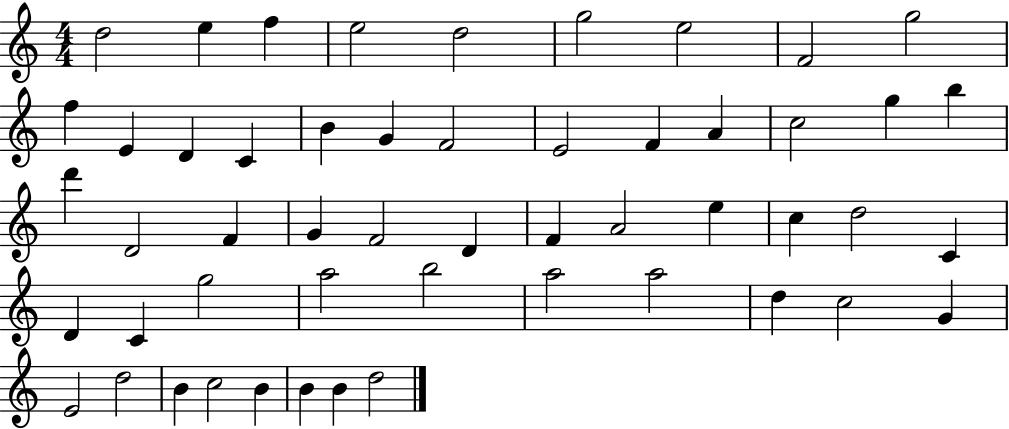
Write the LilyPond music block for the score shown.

{
  \clef treble
  \numericTimeSignature
  \time 4/4
  \key c \major
  d''2 e''4 f''4 | e''2 d''2 | g''2 e''2 | f'2 g''2 | \break f''4 e'4 d'4 c'4 | b'4 g'4 f'2 | e'2 f'4 a'4 | c''2 g''4 b''4 | \break d'''4 d'2 f'4 | g'4 f'2 d'4 | f'4 a'2 e''4 | c''4 d''2 c'4 | \break d'4 c'4 g''2 | a''2 b''2 | a''2 a''2 | d''4 c''2 g'4 | \break e'2 d''2 | b'4 c''2 b'4 | b'4 b'4 d''2 | \bar "|."
}